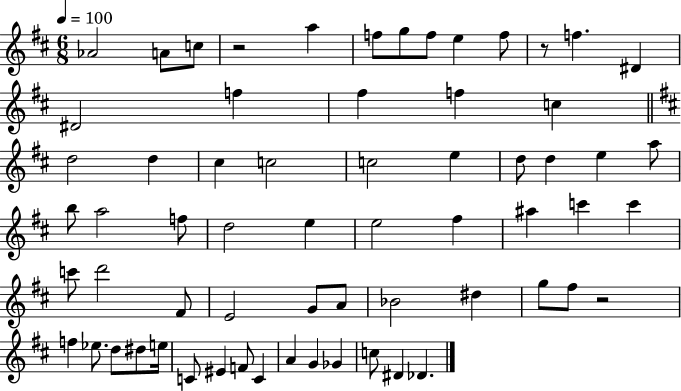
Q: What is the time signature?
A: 6/8